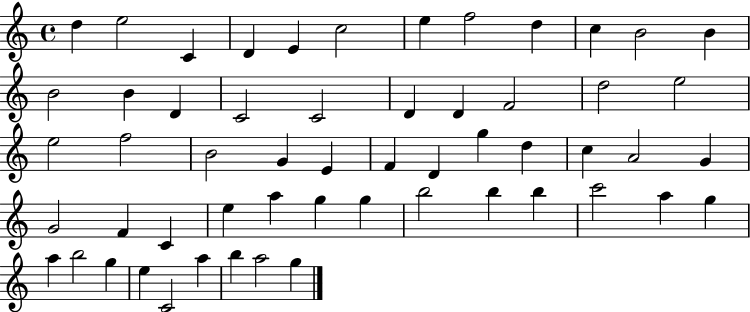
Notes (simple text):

D5/q E5/h C4/q D4/q E4/q C5/h E5/q F5/h D5/q C5/q B4/h B4/q B4/h B4/q D4/q C4/h C4/h D4/q D4/q F4/h D5/h E5/h E5/h F5/h B4/h G4/q E4/q F4/q D4/q G5/q D5/q C5/q A4/h G4/q G4/h F4/q C4/q E5/q A5/q G5/q G5/q B5/h B5/q B5/q C6/h A5/q G5/q A5/q B5/h G5/q E5/q C4/h A5/q B5/q A5/h G5/q